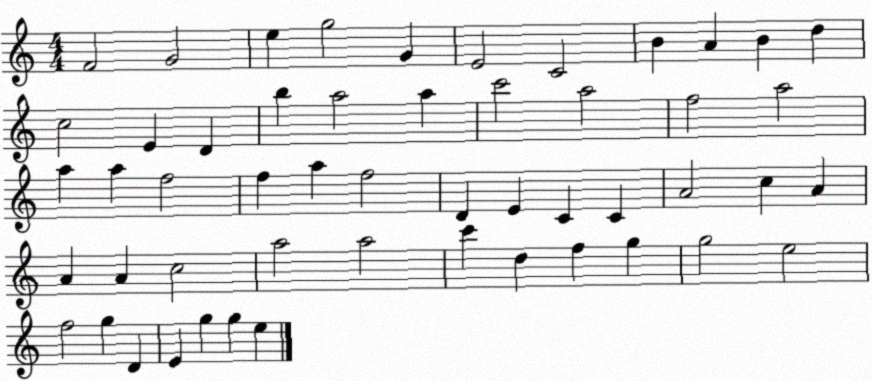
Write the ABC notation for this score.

X:1
T:
M:4/4
L:1/8
K:C
F4 G4 | e2 g4 G2 | E4 C4 | B2 A2 B2 d2 |
c4 E2 D2 | b2 a4 a2 | c'4 a4 | f4 a4 |
a2 a2 f4 | f2 a2 f4 | D2 E2 C2 C2 | A4 c2 A2 |
A2 A2 c4 | a4 a4 | c'2 d2 f2 g2 | g4 e4 |
f4 g2 D2 | E2 g2 g2 e2 |]